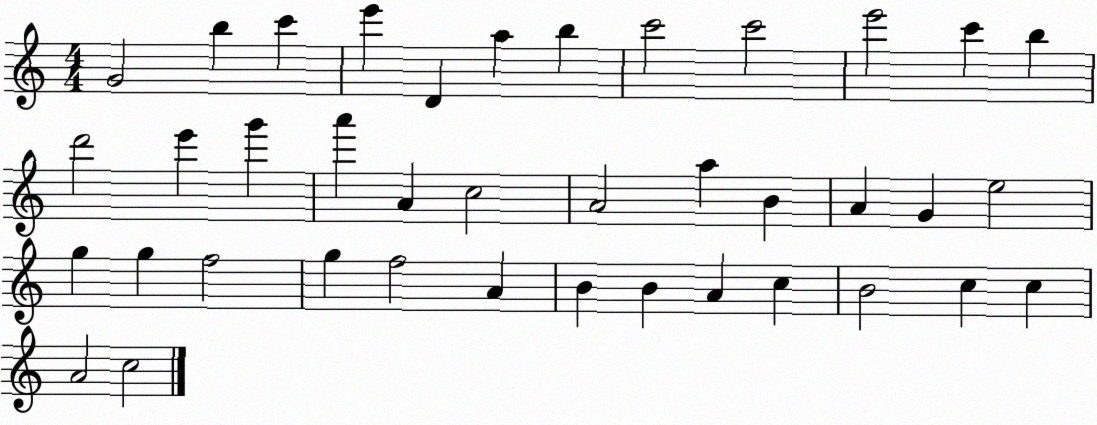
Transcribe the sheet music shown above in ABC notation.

X:1
T:
M:4/4
L:1/8
K:C
G4 b2 c'2 | e'2 D2 a2 b2 | c'4 c'4 | e'4 c'2 b2 |
d'4 e'2 g'2 | a'2 A2 c4 | A4 a2 B2 | A2 G2 e4 |
g2 g2 f4 | g2 f4 A2 | B2 B2 A2 c2 | B4 c2 c2 |
A4 c4 |]